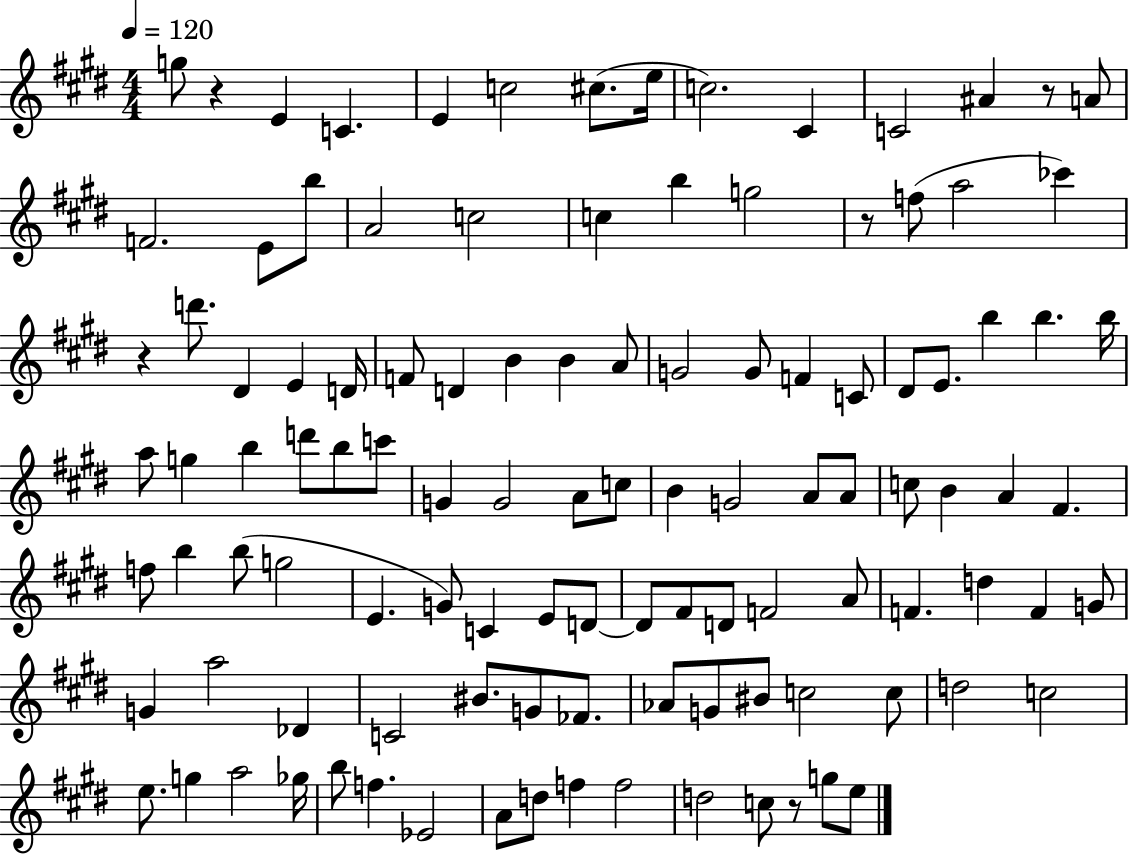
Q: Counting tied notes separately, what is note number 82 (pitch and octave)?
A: B#4